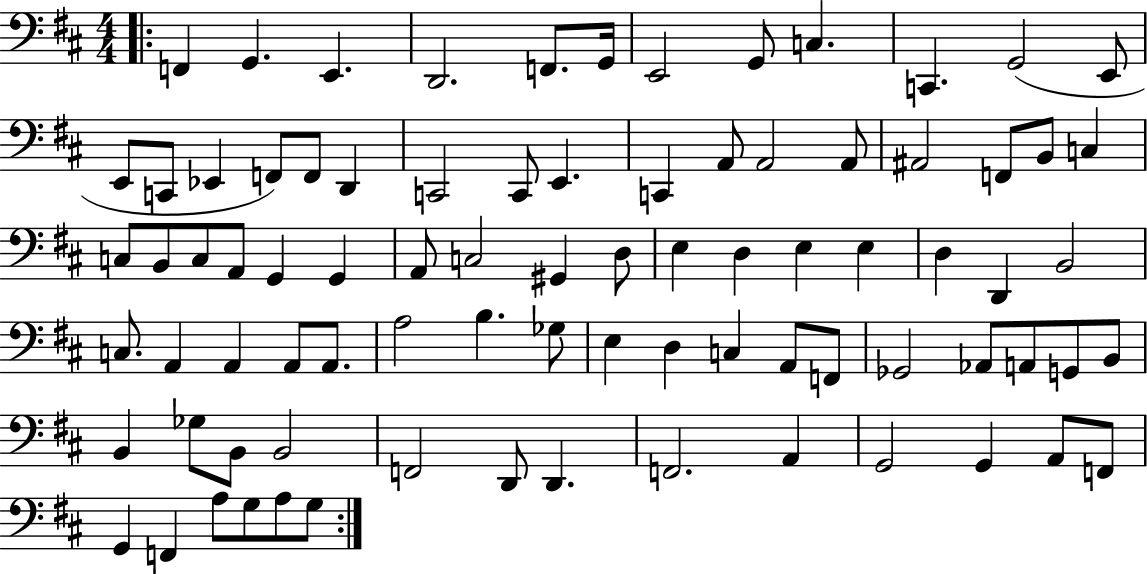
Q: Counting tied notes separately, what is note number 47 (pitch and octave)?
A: C3